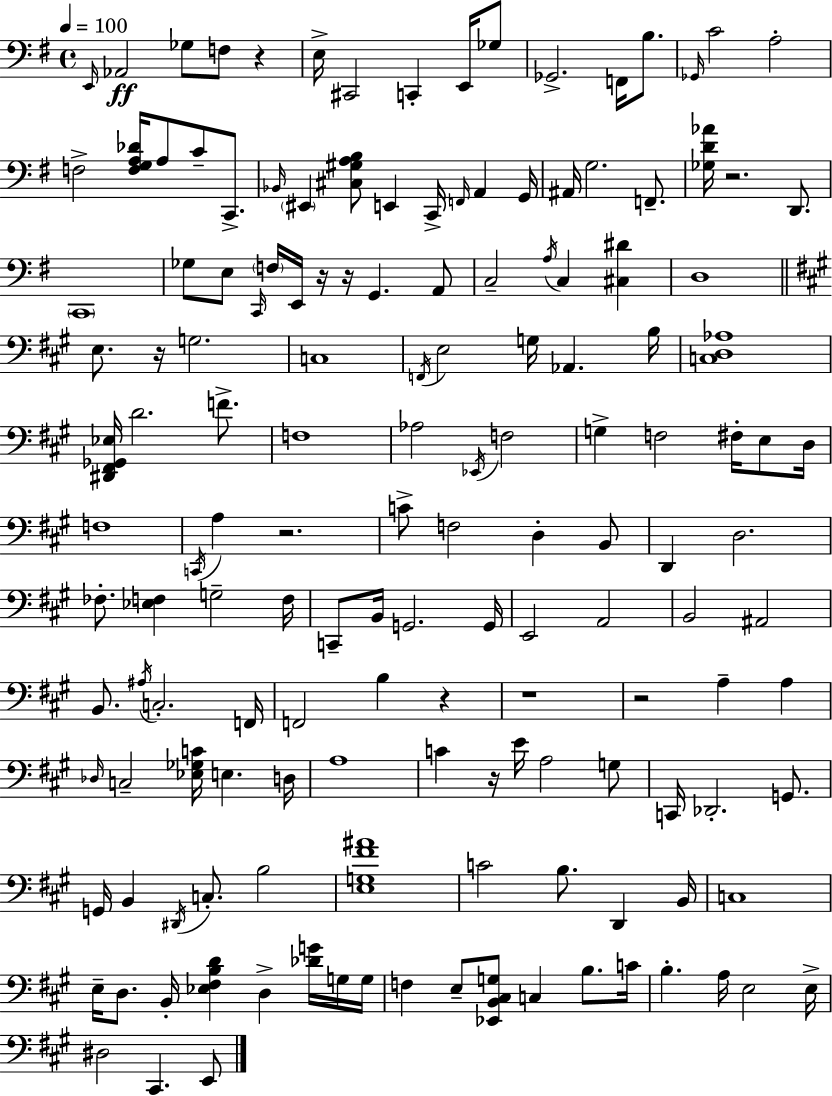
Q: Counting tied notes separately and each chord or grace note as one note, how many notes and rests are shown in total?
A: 151